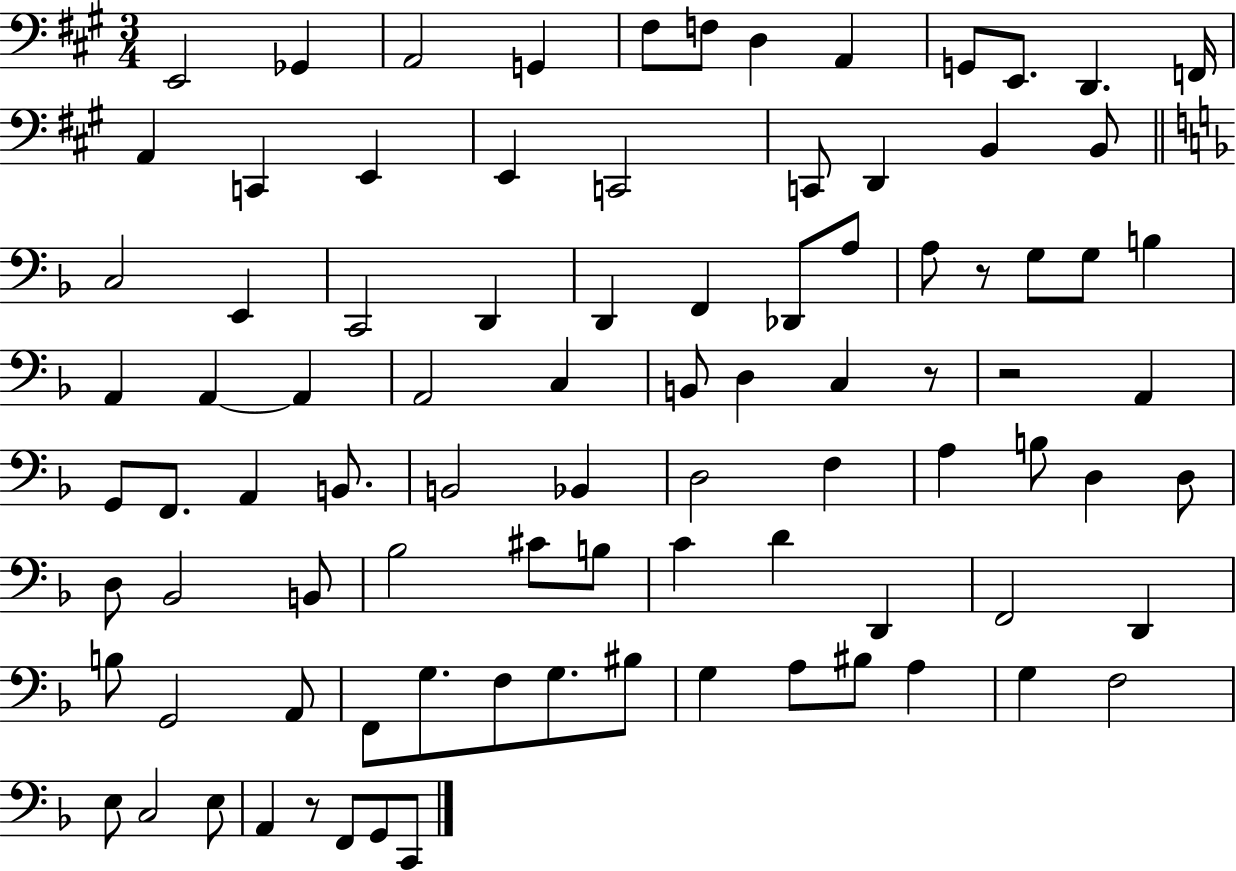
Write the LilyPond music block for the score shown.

{
  \clef bass
  \numericTimeSignature
  \time 3/4
  \key a \major
  e,2 ges,4 | a,2 g,4 | fis8 f8 d4 a,4 | g,8 e,8. d,4. f,16 | \break a,4 c,4 e,4 | e,4 c,2 | c,8 d,4 b,4 b,8 | \bar "||" \break \key f \major c2 e,4 | c,2 d,4 | d,4 f,4 des,8 a8 | a8 r8 g8 g8 b4 | \break a,4 a,4~ a,4 | a,2 c4 | b,8 d4 c4 r8 | r2 a,4 | \break g,8 f,8. a,4 b,8. | b,2 bes,4 | d2 f4 | a4 b8 d4 d8 | \break d8 bes,2 b,8 | bes2 cis'8 b8 | c'4 d'4 d,4 | f,2 d,4 | \break b8 g,2 a,8 | f,8 g8. f8 g8. bis8 | g4 a8 bis8 a4 | g4 f2 | \break e8 c2 e8 | a,4 r8 f,8 g,8 c,8 | \bar "|."
}